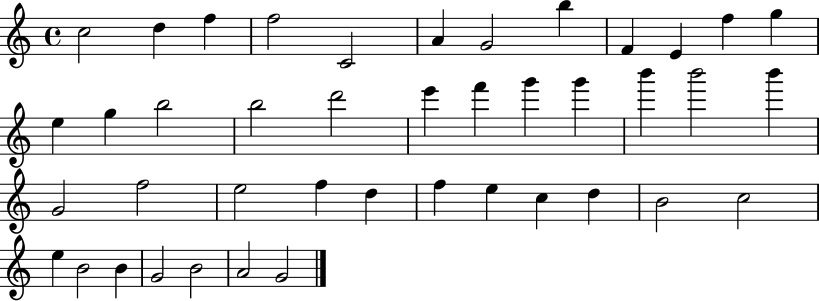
C5/h D5/q F5/q F5/h C4/h A4/q G4/h B5/q F4/q E4/q F5/q G5/q E5/q G5/q B5/h B5/h D6/h E6/q F6/q G6/q G6/q B6/q B6/h B6/q G4/h F5/h E5/h F5/q D5/q F5/q E5/q C5/q D5/q B4/h C5/h E5/q B4/h B4/q G4/h B4/h A4/h G4/h